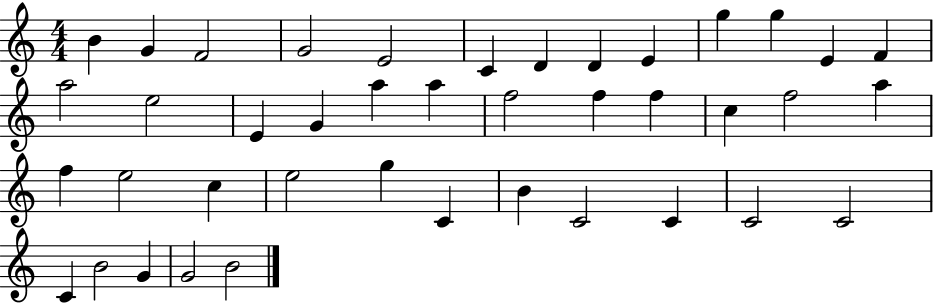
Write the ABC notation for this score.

X:1
T:
M:4/4
L:1/8
K:C
B2 G2 F4 | G4 E4 | C2 D2 D2 E2 | g2 g2 E2 F2 |
a4 e4 | E2 G2 a2 a2 | f4 f2 f2 | c2 f4 a2 |
f2 e4 c2 | e4 g2 C2 | B2 C4 C2 | C4 C4 |
C2 B4 G2 | G4 B4 |]